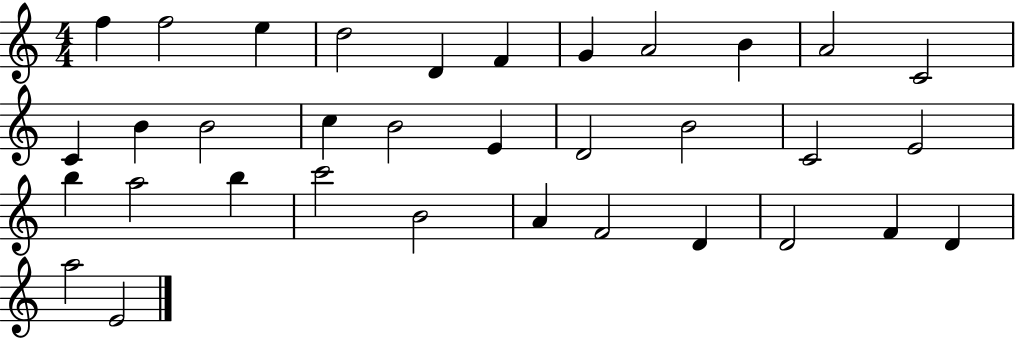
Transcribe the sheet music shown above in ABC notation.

X:1
T:
M:4/4
L:1/8
K:C
f2 f4 e2 | d4 D2 F2 | G2 A4 B2 | A4 C4 |
C2 B2 B4 | c2 B4 E2 | D4 B4 | C4 E4 |
b2 a4 b2 | c'4 B4 | A2 F4 D2 | D4 F2 D2 |
a4 E4 |]